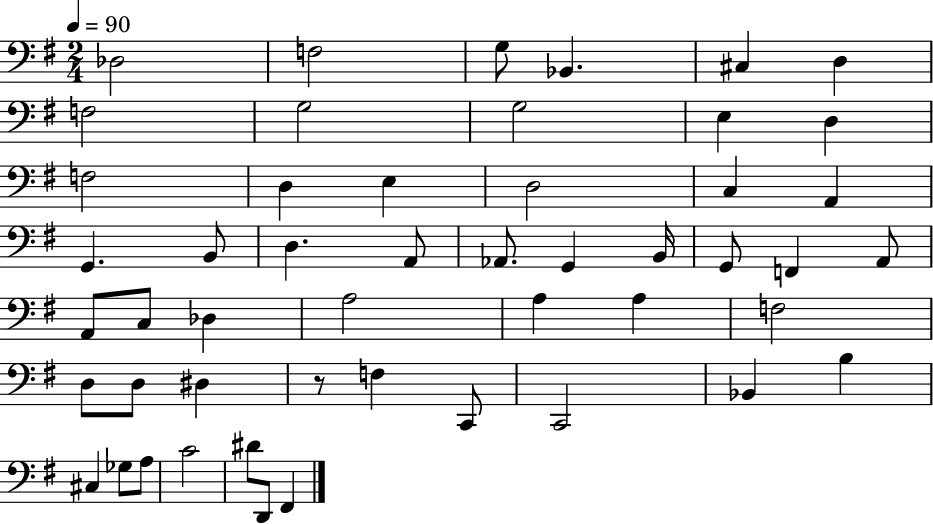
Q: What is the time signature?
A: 2/4